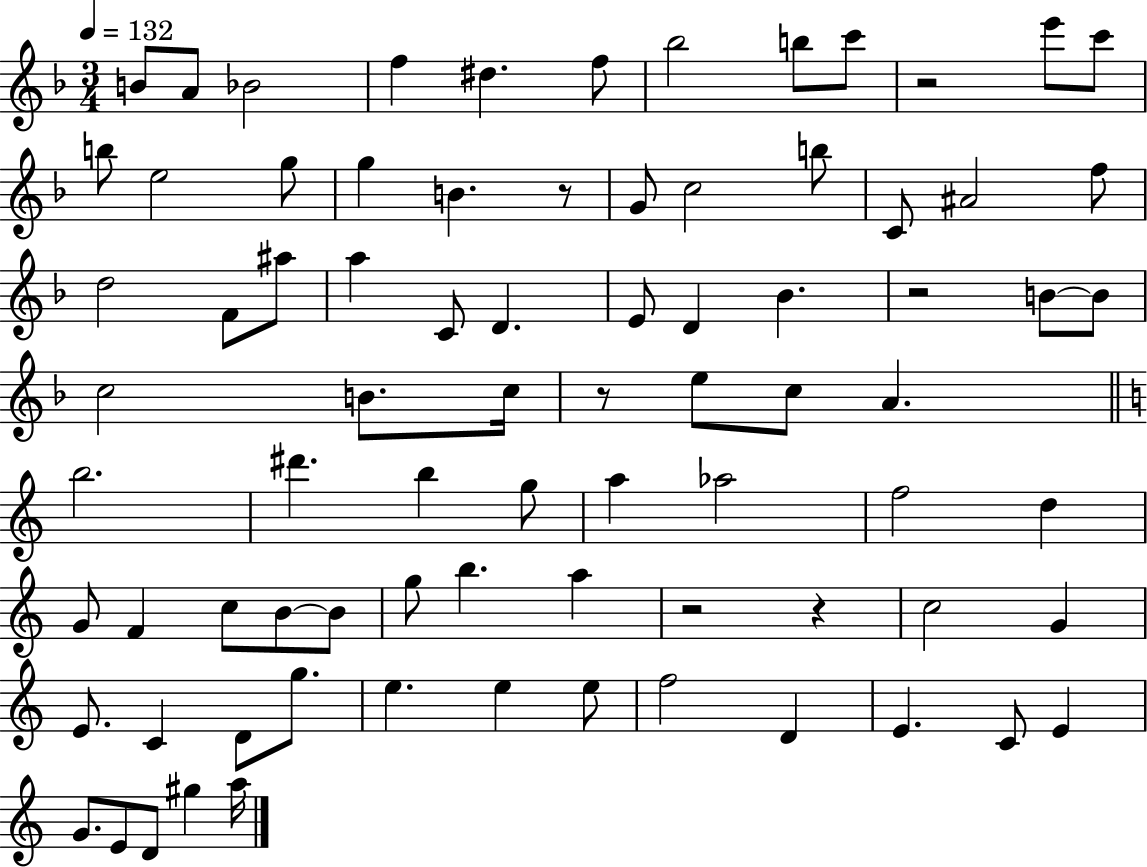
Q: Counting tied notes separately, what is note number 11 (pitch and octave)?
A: C6